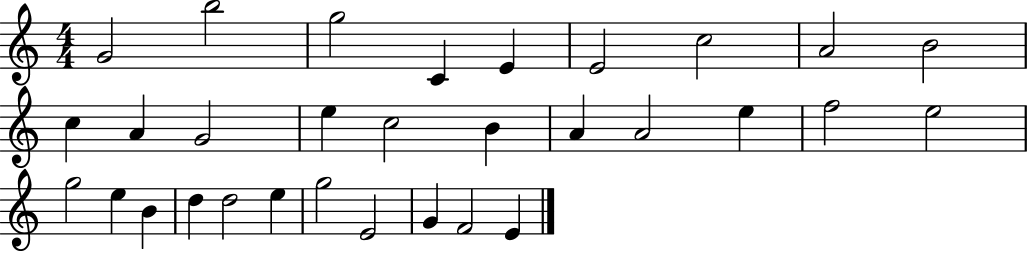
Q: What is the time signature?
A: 4/4